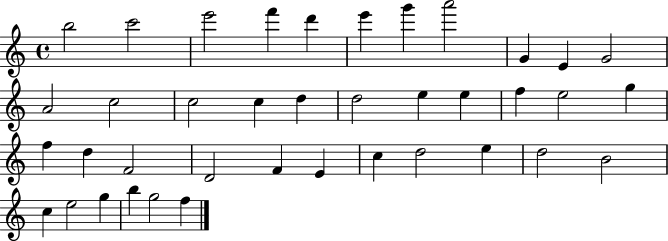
{
  \clef treble
  \time 4/4
  \defaultTimeSignature
  \key c \major
  b''2 c'''2 | e'''2 f'''4 d'''4 | e'''4 g'''4 a'''2 | g'4 e'4 g'2 | \break a'2 c''2 | c''2 c''4 d''4 | d''2 e''4 e''4 | f''4 e''2 g''4 | \break f''4 d''4 f'2 | d'2 f'4 e'4 | c''4 d''2 e''4 | d''2 b'2 | \break c''4 e''2 g''4 | b''4 g''2 f''4 | \bar "|."
}